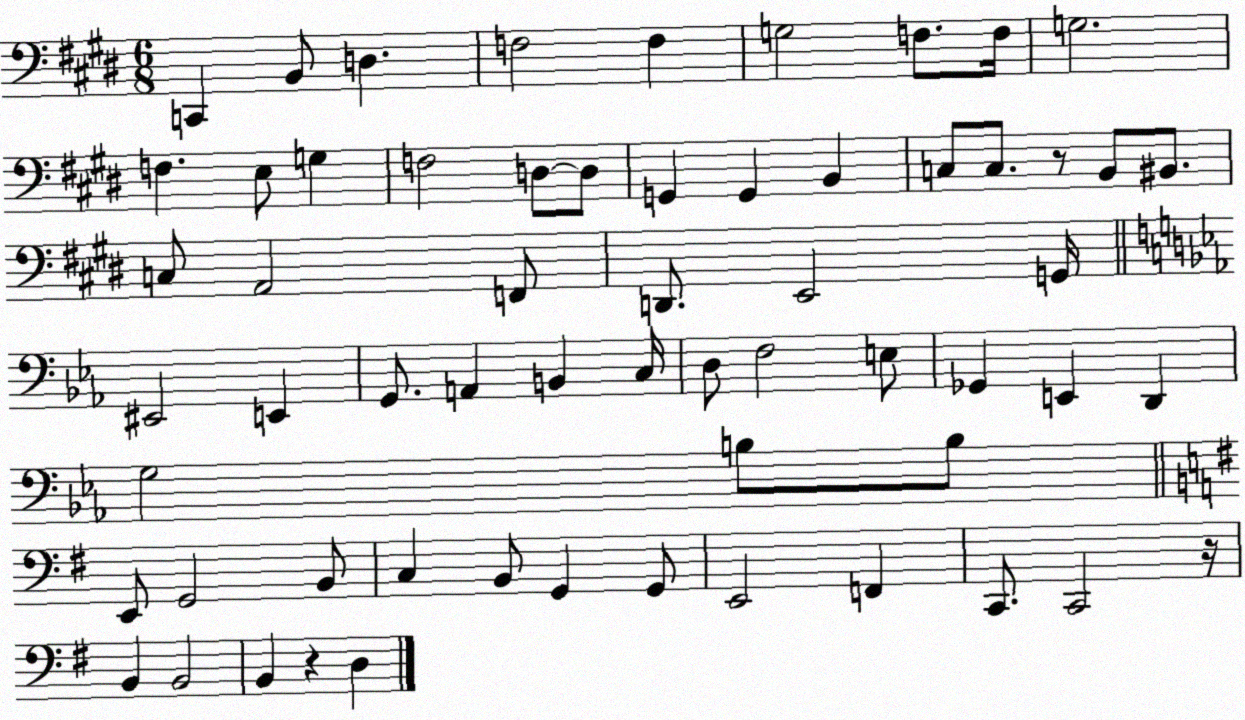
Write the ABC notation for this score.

X:1
T:
M:6/8
L:1/8
K:E clef=bass
=C,,2 B,, =D,3 | =F,4 =F,2 | =G,4 =F,3/2 =F,/2 | =G,6 |
=F,3 E, =G,2 | =F,4 =D,- =D, | =G,,2 =G,,2 B,,2 | =C, =C,3/2 z B,, ^B,,3/2 |
=C, A,,4 =F,, | =D,,3/2 E,,4 =G,,/2 ||
K:Eb clef=bass
^E,,4 =E,,2 | G,,3/2 =A,,2 =B,,2 C,/2 | D, F,4 =E, | _G,,2 =E,,2 D,,2 |
G,4 =B, =B, ||
K:Em clef=bass
E,, G,,4 B,, | C,2 B,, G,,2 G,, | E,,4 =F,,2 | C,,3/2 C,,4 z/2 |
B,,2 B,,4 | B,,2 z2 D,2 |]